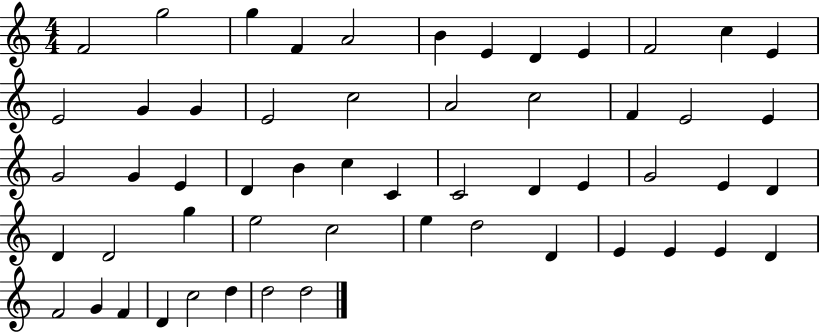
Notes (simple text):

F4/h G5/h G5/q F4/q A4/h B4/q E4/q D4/q E4/q F4/h C5/q E4/q E4/h G4/q G4/q E4/h C5/h A4/h C5/h F4/q E4/h E4/q G4/h G4/q E4/q D4/q B4/q C5/q C4/q C4/h D4/q E4/q G4/h E4/q D4/q D4/q D4/h G5/q E5/h C5/h E5/q D5/h D4/q E4/q E4/q E4/q D4/q F4/h G4/q F4/q D4/q C5/h D5/q D5/h D5/h